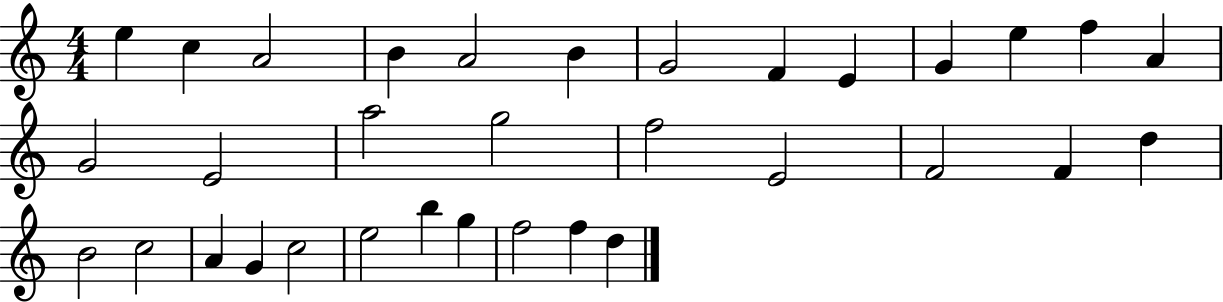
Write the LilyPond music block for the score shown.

{
  \clef treble
  \numericTimeSignature
  \time 4/4
  \key c \major
  e''4 c''4 a'2 | b'4 a'2 b'4 | g'2 f'4 e'4 | g'4 e''4 f''4 a'4 | \break g'2 e'2 | a''2 g''2 | f''2 e'2 | f'2 f'4 d''4 | \break b'2 c''2 | a'4 g'4 c''2 | e''2 b''4 g''4 | f''2 f''4 d''4 | \break \bar "|."
}